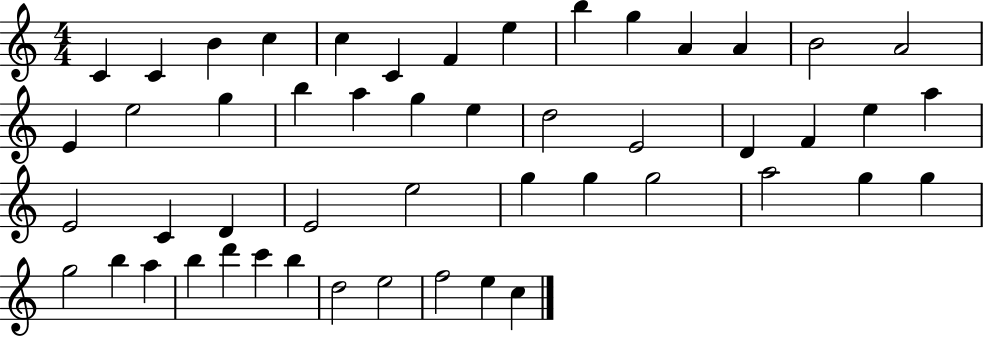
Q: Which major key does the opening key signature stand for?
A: C major